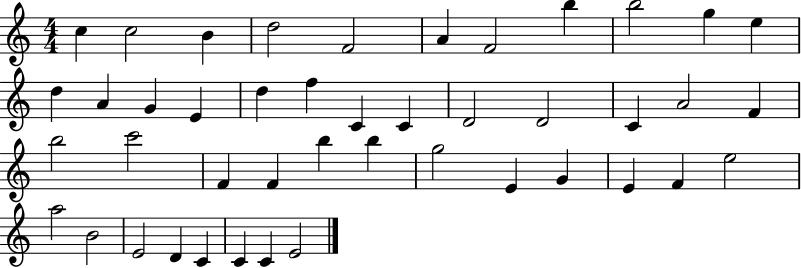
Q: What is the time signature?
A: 4/4